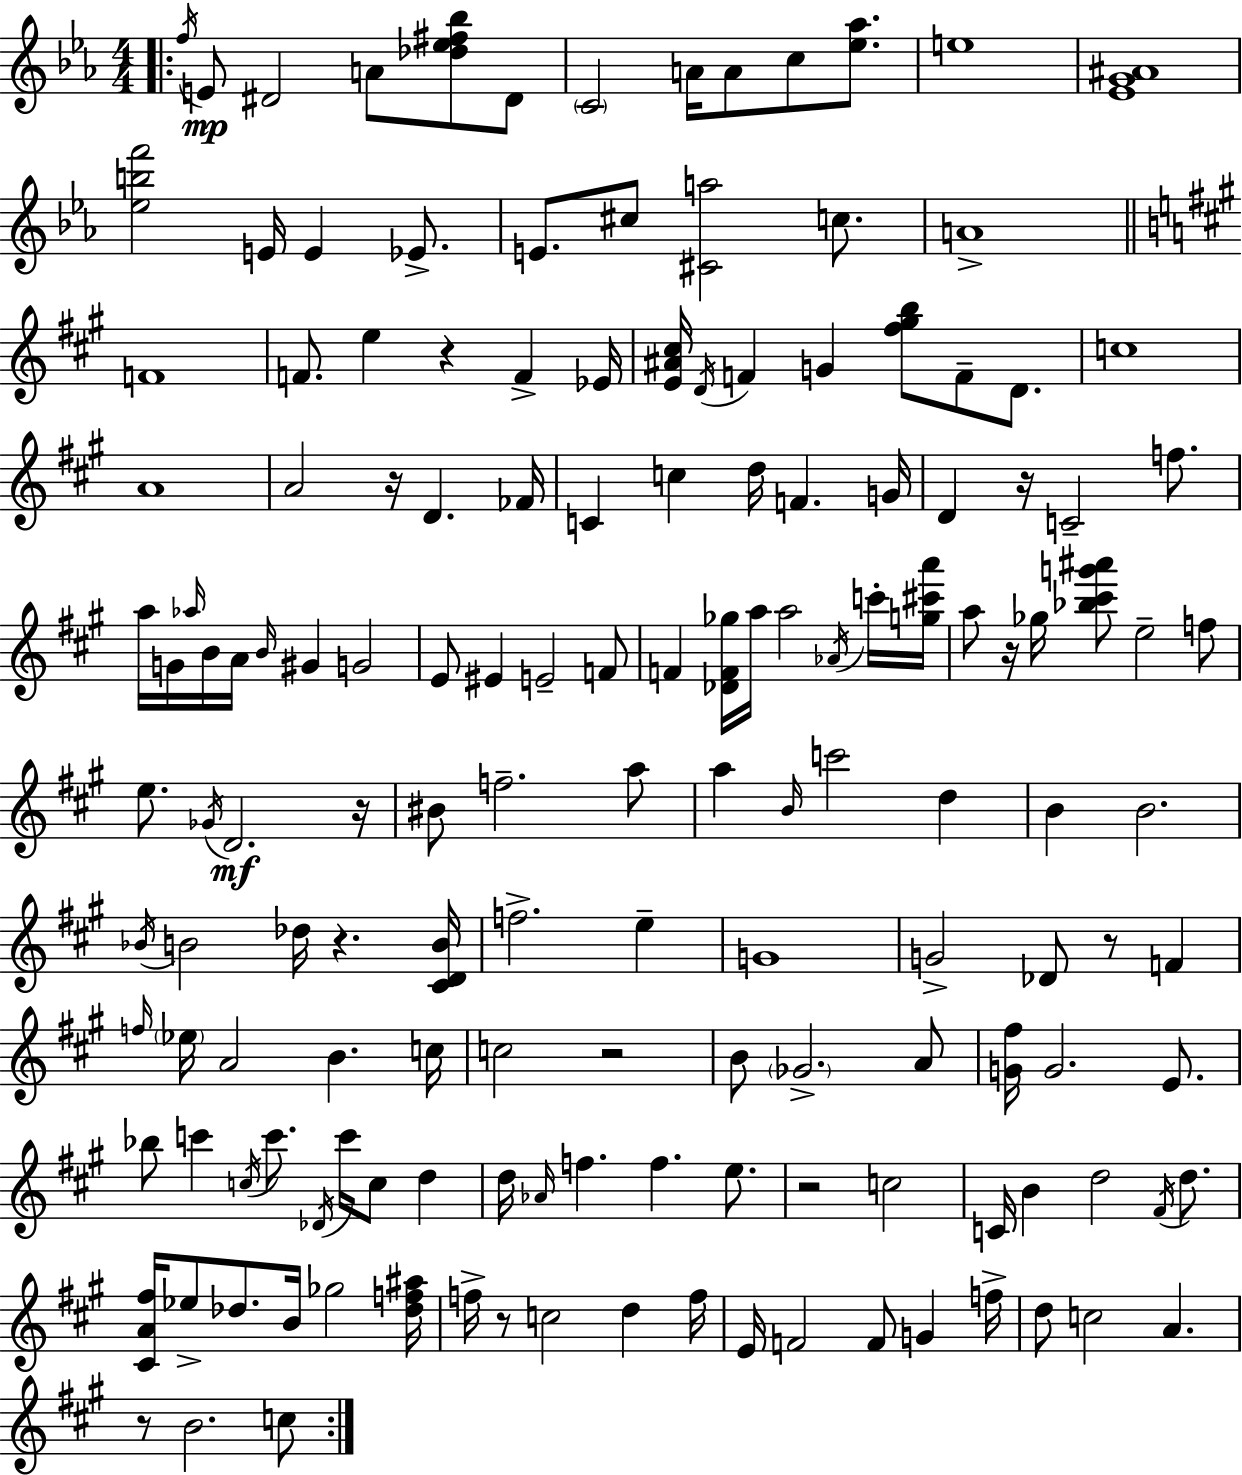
{
  \clef treble
  \numericTimeSignature
  \time 4/4
  \key ees \major
  \repeat volta 2 { \bar ".|:" \acciaccatura { f''16 }\mp e'8 dis'2 a'8 <des'' ees'' fis'' bes''>8 dis'8 | \parenthesize c'2 a'16 a'8 c''8 <ees'' aes''>8. | e''1 | <ees' g' ais'>1 | \break <ees'' b'' f'''>2 e'16 e'4 ees'8.-> | e'8. cis''8 <cis' a''>2 c''8. | a'1-> | \bar "||" \break \key a \major f'1 | f'8. e''4 r4 f'4-> ees'16 | <e' ais' cis''>16 \acciaccatura { d'16 } f'4 g'4 <fis'' gis'' b''>8 f'8-- d'8. | c''1 | \break a'1 | a'2 r16 d'4. fes'16 | c'4 c''4 d''16 f'4. g'16 | d'4 r16 c'2-- f''8. | \break a''16 g'16 \grace { aes''16 } b'16 a'16 \grace { b'16 } gis'4 g'2 | e'8 eis'4 e'2-- f'8 | f'4 <des' f' ges''>16 a''16 a''2 \acciaccatura { aes'16 } c'''16-. <g'' cis''' a'''>16 | a''8 r16 ges''16 <bes'' cis''' g''' ais'''>8 e''2-- f''8 | \break e''8. \acciaccatura { ges'16 } d'2.\mf r16 | bis'8 f''2.-- a''8 | a''4 \grace { b'16 } c'''2 d''4 | b'4 b'2. | \break \acciaccatura { bes'16 } b'2 des''16 r4. <cis' d' b'>16 | f''2.-> e''4-- | g'1 | g'2-> des'8 r8 f'4 | \break \grace { f''16 } \parenthesize ees''16 a'2 b'4. c''16 | c''2 r2 | b'8 \parenthesize ges'2.-> a'8 | <g' fis''>16 g'2. e'8. | \break bes''8 c'''4 \acciaccatura { c''16 } c'''8. \acciaccatura { des'16 } c'''16 c''8 d''4 | d''16 \grace { aes'16 } f''4. f''4. e''8. | r2 c''2 | c'16 b'4 d''2 \acciaccatura { fis'16 } d''8. | \break <cis' a' fis''>16 ees''8-> des''8. b'16 ges''2 <des'' f'' ais''>16 | f''16-> r8 c''2 d''4 f''16 | e'16 f'2 f'8 g'4 f''16-> | d''8 c''2 a'4. | \break r8 b'2. c''8 | }
}